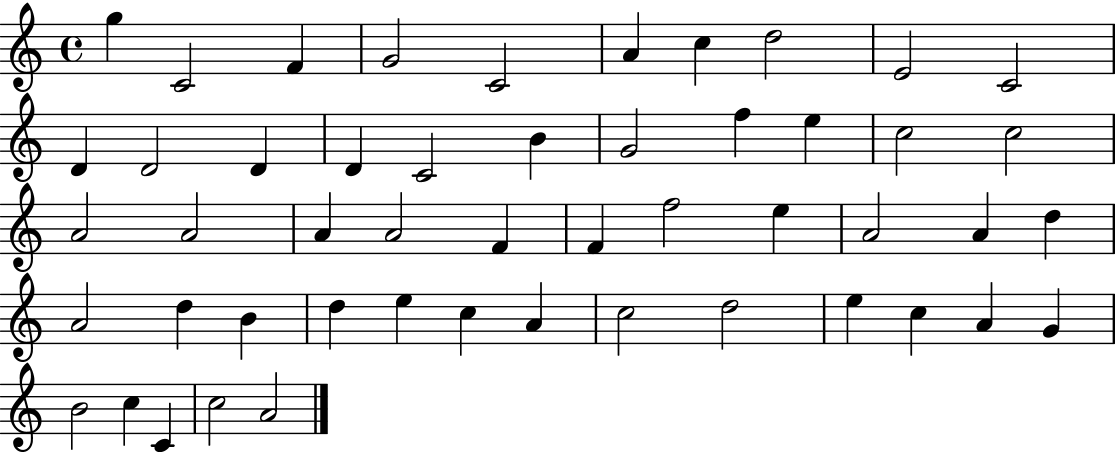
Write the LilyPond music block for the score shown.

{
  \clef treble
  \time 4/4
  \defaultTimeSignature
  \key c \major
  g''4 c'2 f'4 | g'2 c'2 | a'4 c''4 d''2 | e'2 c'2 | \break d'4 d'2 d'4 | d'4 c'2 b'4 | g'2 f''4 e''4 | c''2 c''2 | \break a'2 a'2 | a'4 a'2 f'4 | f'4 f''2 e''4 | a'2 a'4 d''4 | \break a'2 d''4 b'4 | d''4 e''4 c''4 a'4 | c''2 d''2 | e''4 c''4 a'4 g'4 | \break b'2 c''4 c'4 | c''2 a'2 | \bar "|."
}